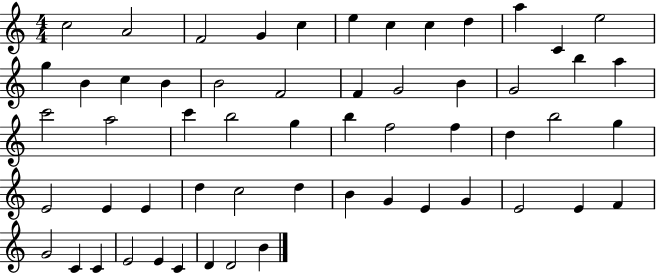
{
  \clef treble
  \numericTimeSignature
  \time 4/4
  \key c \major
  c''2 a'2 | f'2 g'4 c''4 | e''4 c''4 c''4 d''4 | a''4 c'4 e''2 | \break g''4 b'4 c''4 b'4 | b'2 f'2 | f'4 g'2 b'4 | g'2 b''4 a''4 | \break c'''2 a''2 | c'''4 b''2 g''4 | b''4 f''2 f''4 | d''4 b''2 g''4 | \break e'2 e'4 e'4 | d''4 c''2 d''4 | b'4 g'4 e'4 g'4 | e'2 e'4 f'4 | \break g'2 c'4 c'4 | e'2 e'4 c'4 | d'4 d'2 b'4 | \bar "|."
}